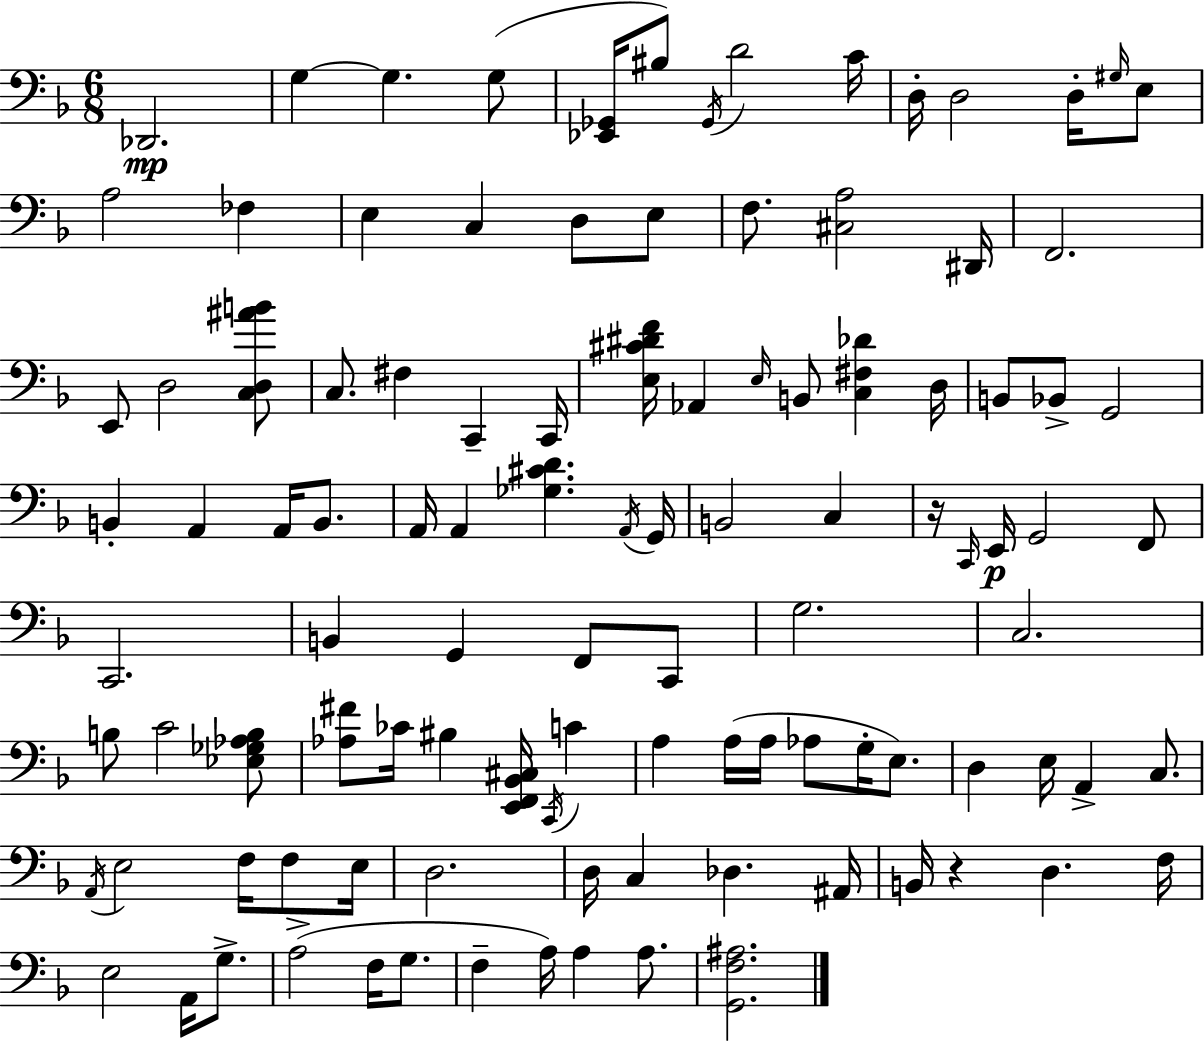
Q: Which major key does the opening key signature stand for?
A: F major